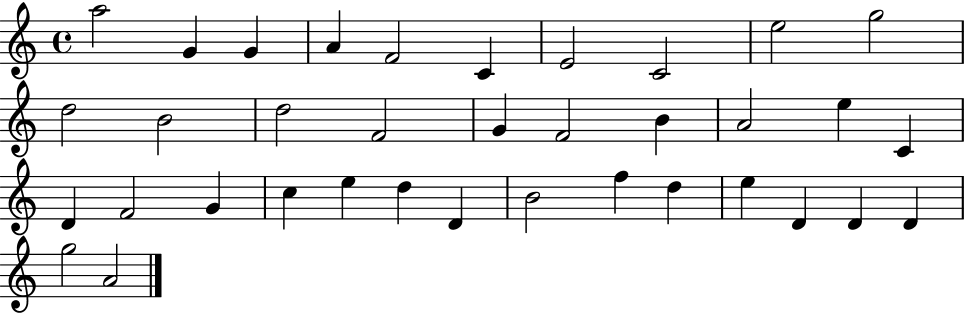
X:1
T:
M:C
L:1/8
K:C
a4 G2 G2 | A2 F4 C2 | E4 C4 | e4 g4 |
d4 B4 | d4 F4 | G2 F4 B2 | A4 e2 C2 |
D2 F4 G2 | c2 e2 d2 D2 | B4 f2 d2 | e2 D2 D2 D2 |
g4 A4 |]